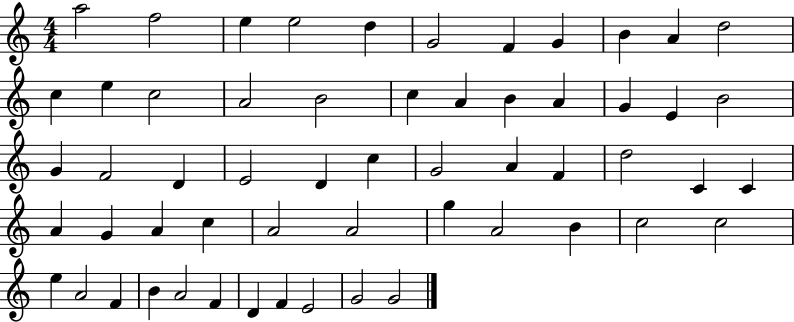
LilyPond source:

{
  \clef treble
  \numericTimeSignature
  \time 4/4
  \key c \major
  a''2 f''2 | e''4 e''2 d''4 | g'2 f'4 g'4 | b'4 a'4 d''2 | \break c''4 e''4 c''2 | a'2 b'2 | c''4 a'4 b'4 a'4 | g'4 e'4 b'2 | \break g'4 f'2 d'4 | e'2 d'4 c''4 | g'2 a'4 f'4 | d''2 c'4 c'4 | \break a'4 g'4 a'4 c''4 | a'2 a'2 | g''4 a'2 b'4 | c''2 c''2 | \break e''4 a'2 f'4 | b'4 a'2 f'4 | d'4 f'4 e'2 | g'2 g'2 | \break \bar "|."
}